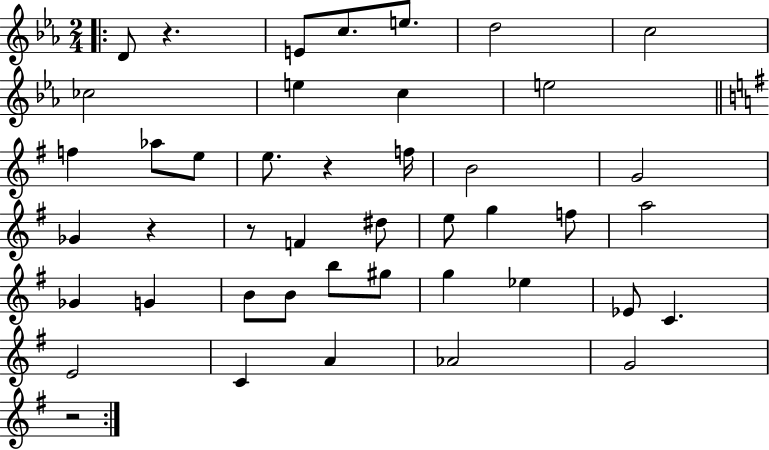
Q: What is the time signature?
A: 2/4